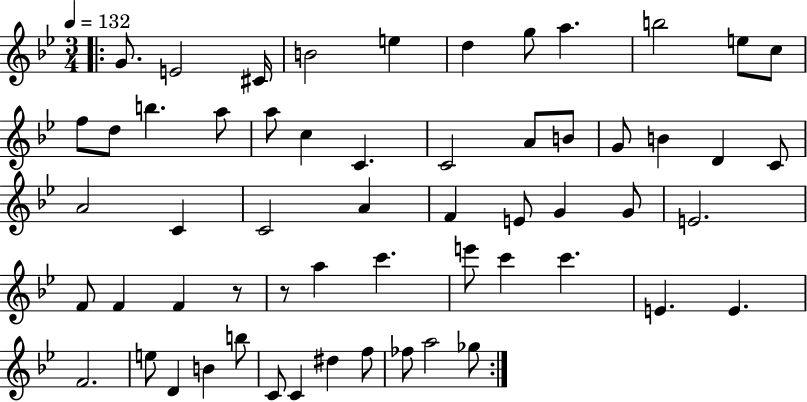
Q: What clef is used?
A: treble